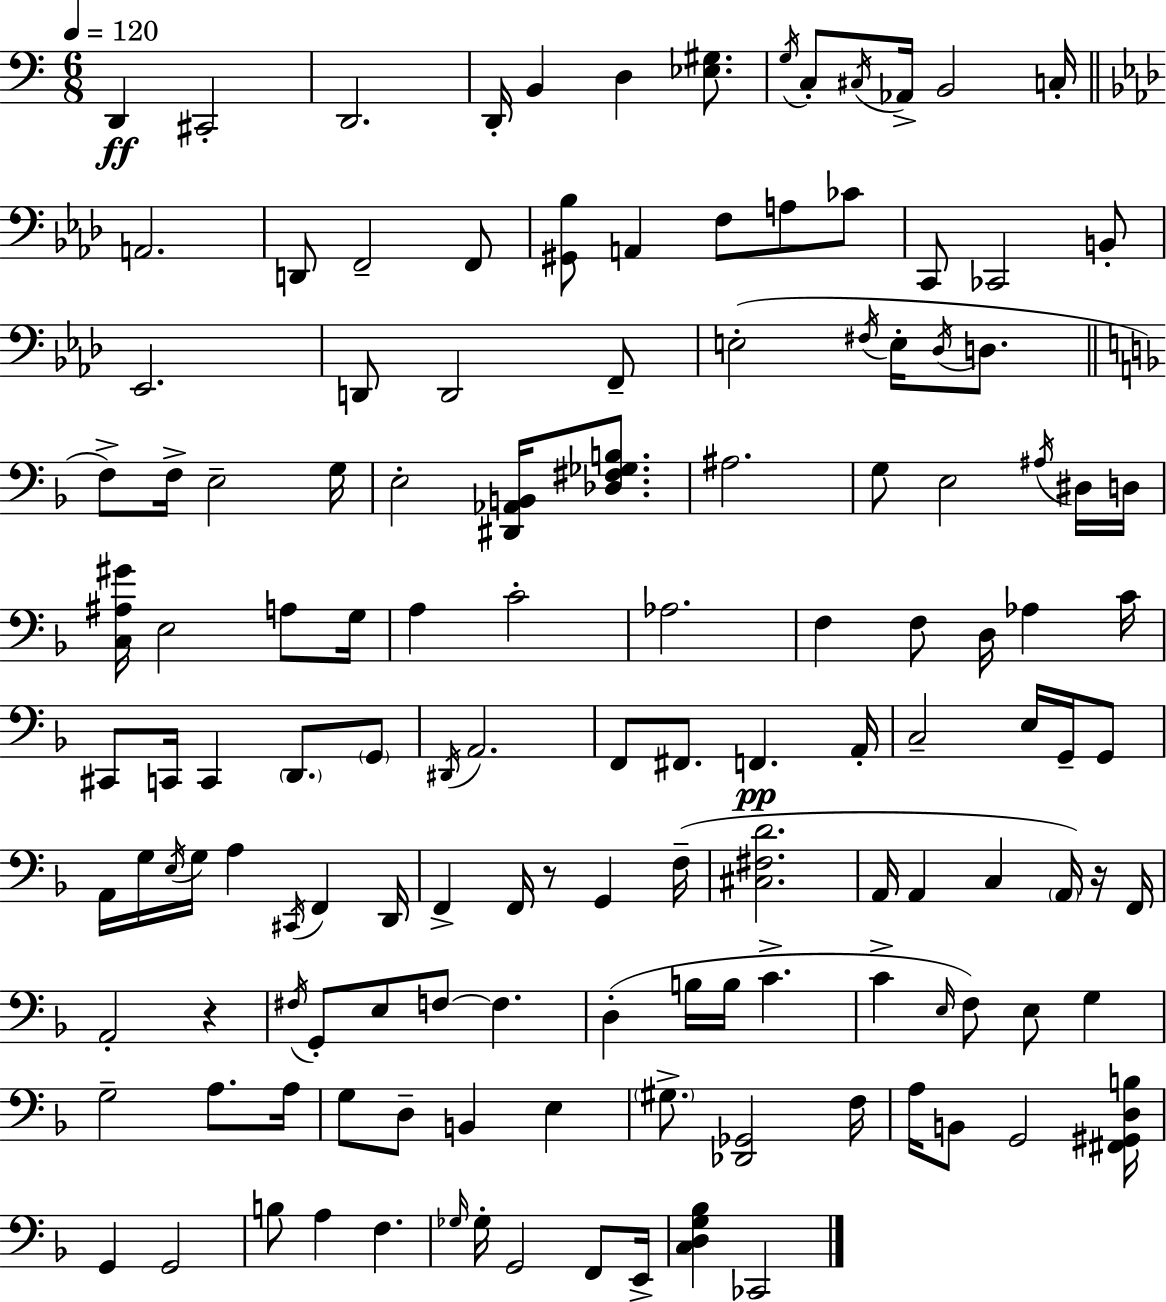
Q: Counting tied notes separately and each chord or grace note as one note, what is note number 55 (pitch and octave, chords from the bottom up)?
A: F3